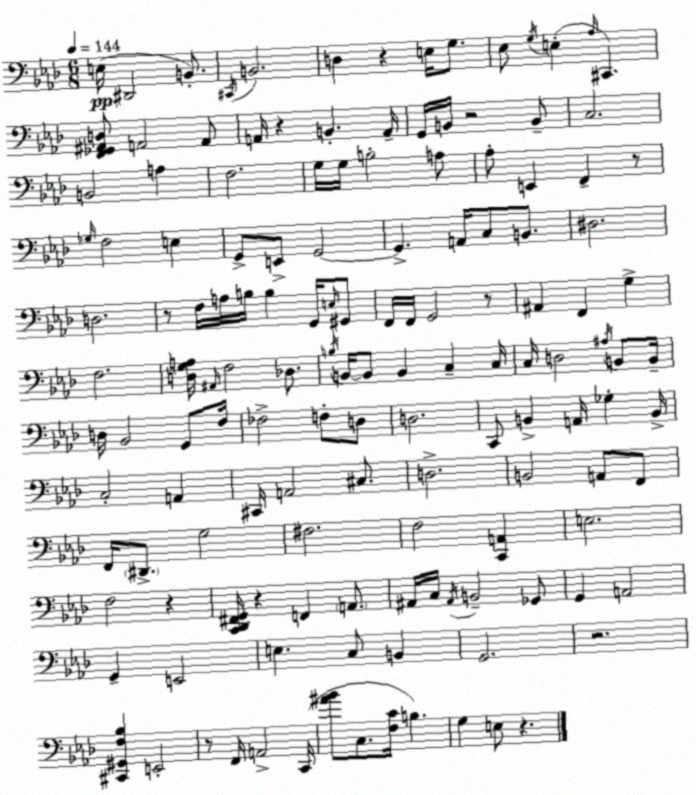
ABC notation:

X:1
T:
M:6/8
L:1/8
Q:1/4=144
K:Ab clef=bass
(!pp!=E,/2 ^D,,4 .=B,,3/2) | {/^C,,/2} =B,,6 | =D,2 z2 =E,/2 G,3/2 | E, {/G,/2} (.=E,2 {A,/2} ^C,,3) |
[F,,_G,,^A,,=D,] =A,,4 =A,, | =A,,/2 z2 .=B,,3 !tenuto!=A,,/2 | G,,/2 =B,,/2 z4 !tenuto!=B,, | C,6 |
=B,,4 =A,2 | F,6 | G,/2 G,/2 .=B,4 =A, | .A, =E,,2 !tenuto!F,,2 z |
{_G,/2} F,4 =E,2 | !accent!G,, !accent!=E,, G,,4- | !accent!G,,3 =A,,/2 C, =B,,3/2 | ^D,6 |
=D,6 | z F,/2 =A,/2 =B,/2 =B,2 G,,/2 {=E,/2} ^G,, | F,,/2 F,,/2 G,,4 z | ^A,,2 F,,2 !accent!G,2 |
F,6 | [=D,G,=A,]/2 {^A,,/2} F,4 _D,3/2 | {/=B,/2} =B,,/2- =B,, =B,,2 !tenuto!C,2 C,/2 | C,/2 =D,4 {/^A,/2} =B,, !tenuto!=B,,/2 |
=D,/2 B,,4 G,, F,/2 | !accent!_F,4 .=F, =D, | =D,6 | C,, !accent!=B,,2 =A,,/2 ._G,2 !accent!=B,,/2 |
.C,4 =A,,2 | ^C,,/2 =A,,4 ^C,3/2 | !accent!=D,6 | =B,,4 =A,, F,, |
F,,/2 !accent!^D,,3/2 G,4 | ^F,6 | F,4 [C,,=A,,]2 | =E,6 |
F,4 z2 | [C,,D,,^F,,G,,]/2 z2 =F,,2 =A,,3/2 | ^A,,/2 C,/2 {/^A,,/2} !tenuto!=B,,4 _G,, | G,,2 =A,,4 |
!tenuto!G,,2 =E,,4 | =E,3 C, =B,,2 | G,,6 | z6 |
[^C,,^G,,F,B,]2 .=E,,4 | z F,,/2 !accent!=A,,4 (C,,/2 | [^AB] C,3/2 [F,C]/2 =B,3) | G,2 =E, z3 |]